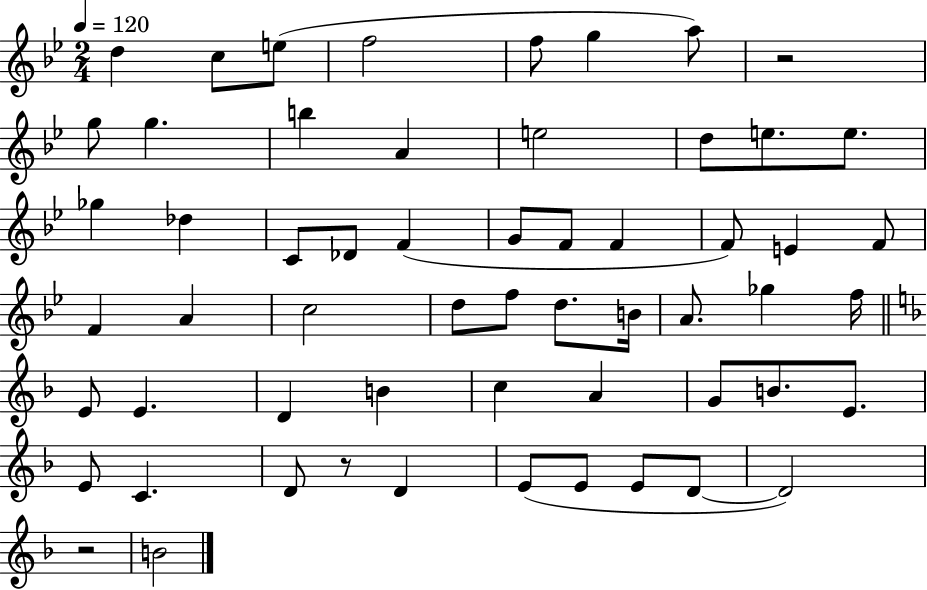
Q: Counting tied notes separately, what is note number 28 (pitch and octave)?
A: A4